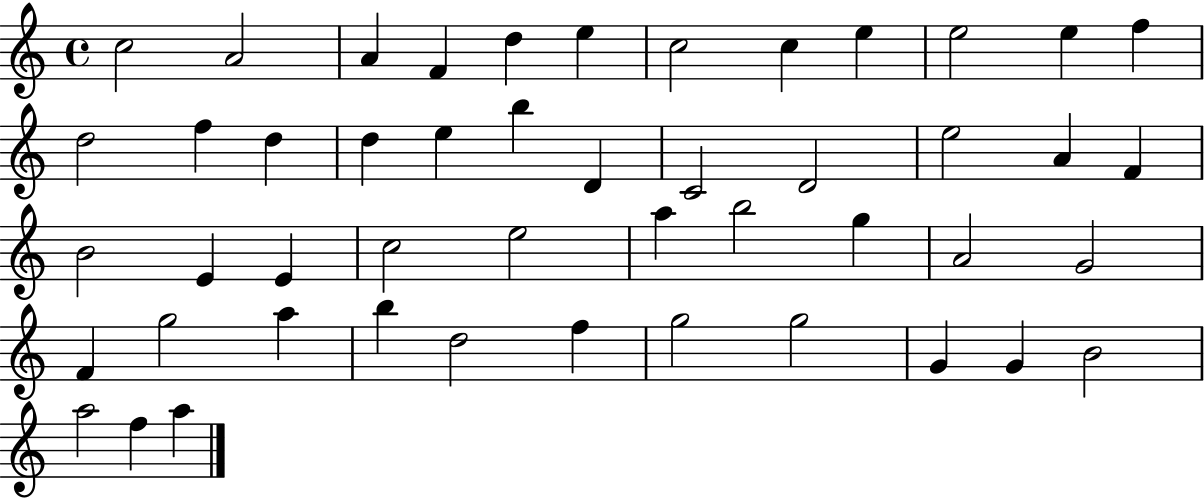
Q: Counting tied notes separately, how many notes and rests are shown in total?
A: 48